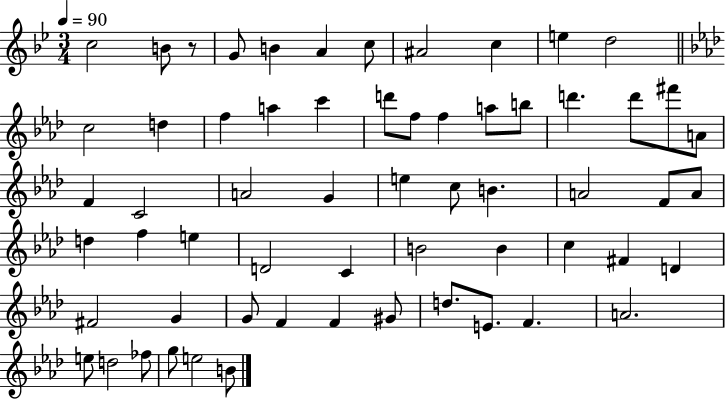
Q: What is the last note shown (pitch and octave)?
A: B4